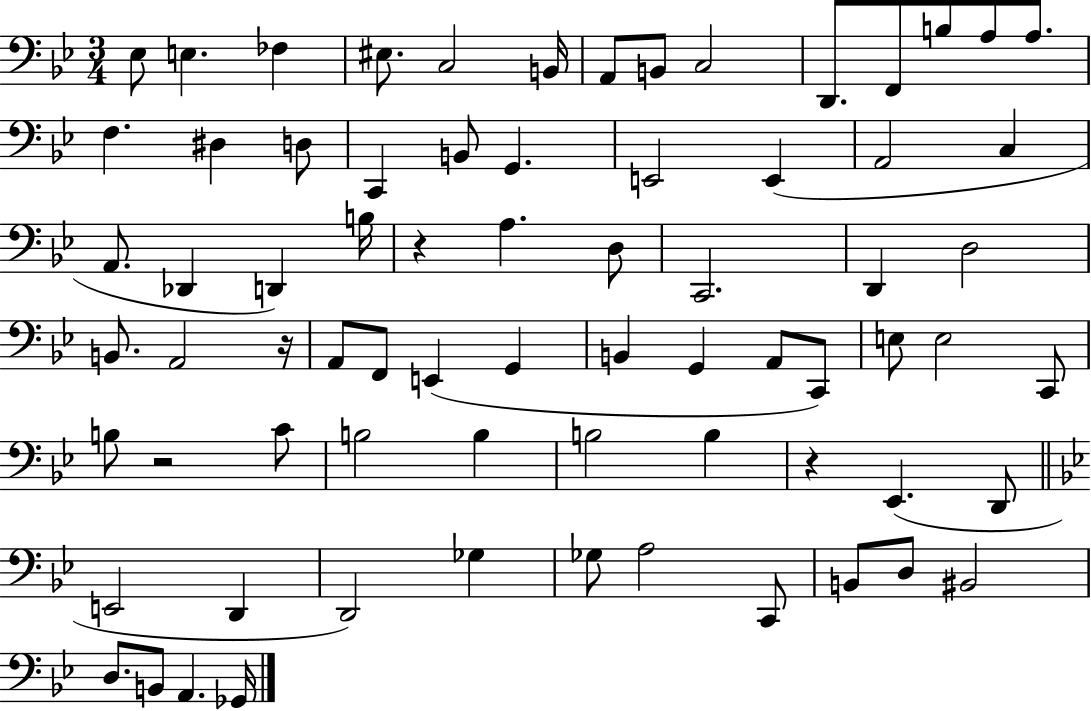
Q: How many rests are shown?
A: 4